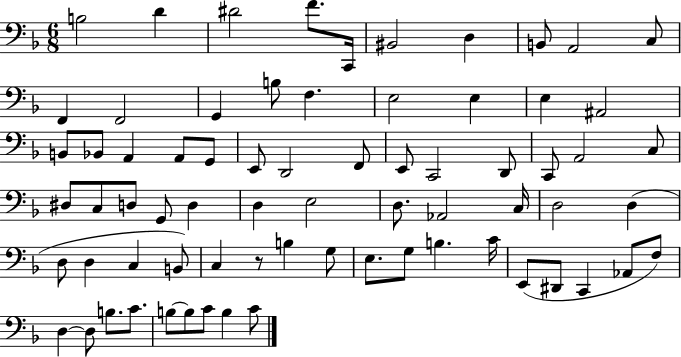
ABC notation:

X:1
T:
M:6/8
L:1/8
K:F clef=bass
=B,4 D2 | ^D4 F3/2 C,,/2 | ^B,,4 D,2 | =B,, A,,4 C, |
F,,2 F,,4 | G,,2 =B, F,3 | E,4 E,2 | E,2 ^A,,4 |
=B,, _B,, A,,2 A,, G,, | E,, D,,4 F,, | E,, C,,4 D,, | C,, A,,4 C, |
^D, C, =D, G,, =D,2 | D,2 E,4 | D,3/2 _A,,4 C,/2 | D,4 (D,2 |
D, D,2 C,2 =B,,) | C,2 z =B,2 G, | E,3/2 G, =B,3 C/2 | (E,, ^D,, C,,2 _A,, F,) |
D,2- D, =B,3/2 C3/2 | =B,- =B, C =B,2 C |]